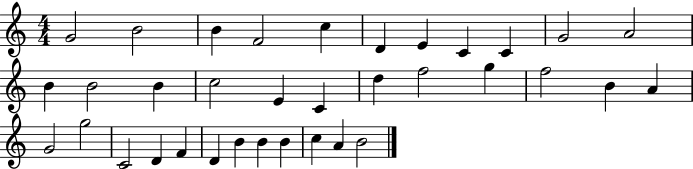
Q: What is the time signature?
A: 4/4